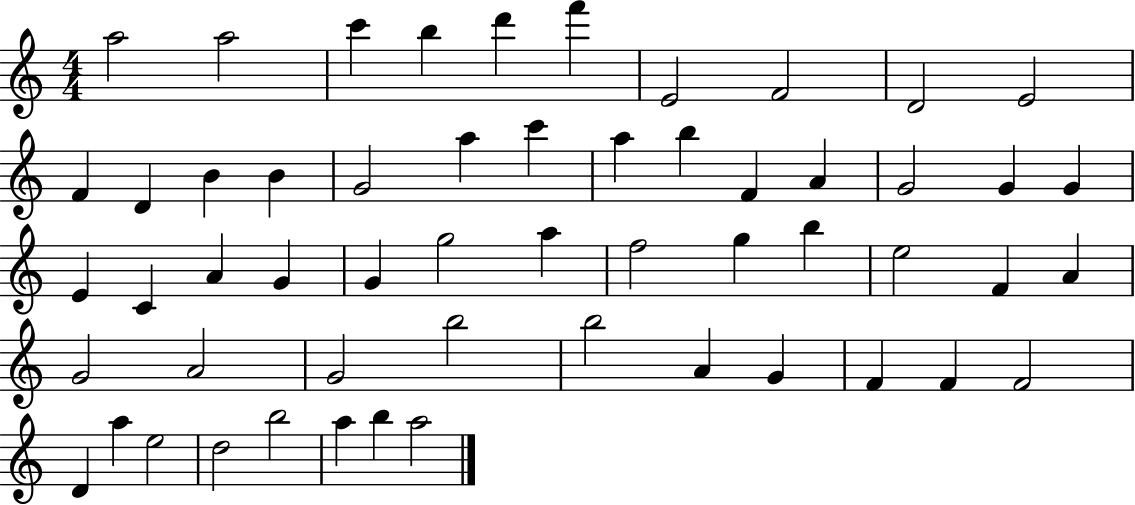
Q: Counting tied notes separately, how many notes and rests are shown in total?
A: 55